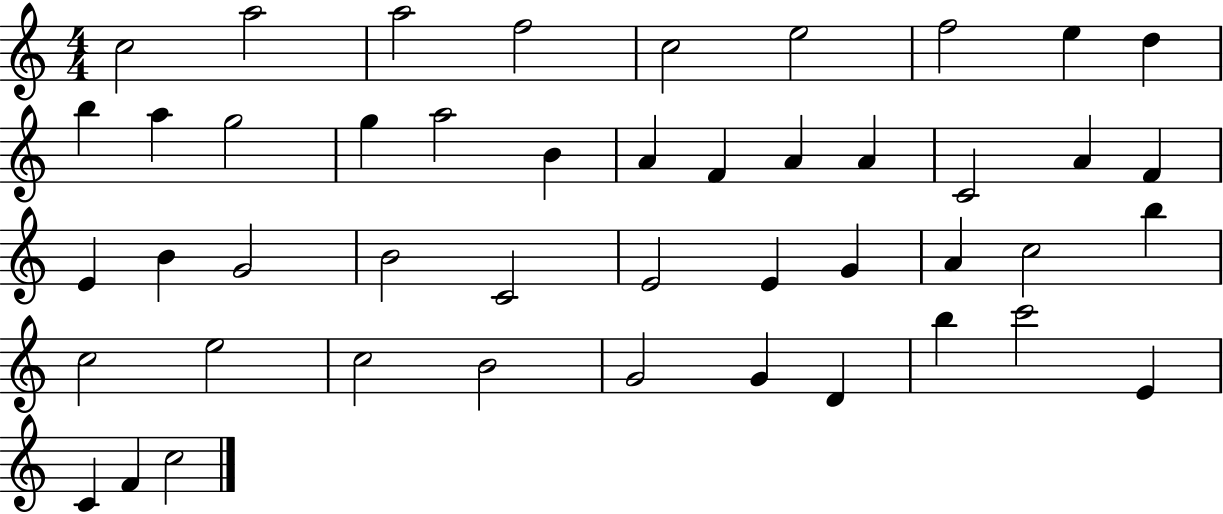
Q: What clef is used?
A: treble